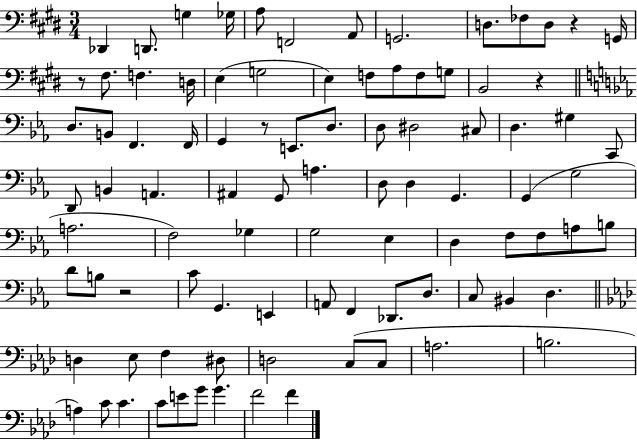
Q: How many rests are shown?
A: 5